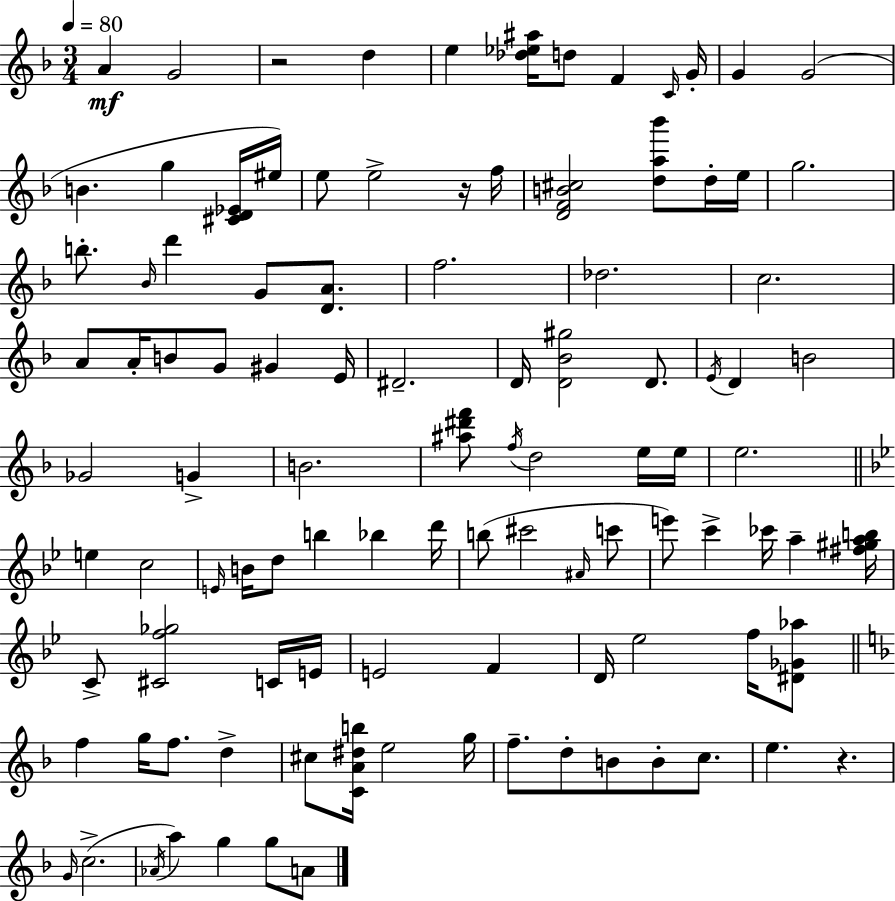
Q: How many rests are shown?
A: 3